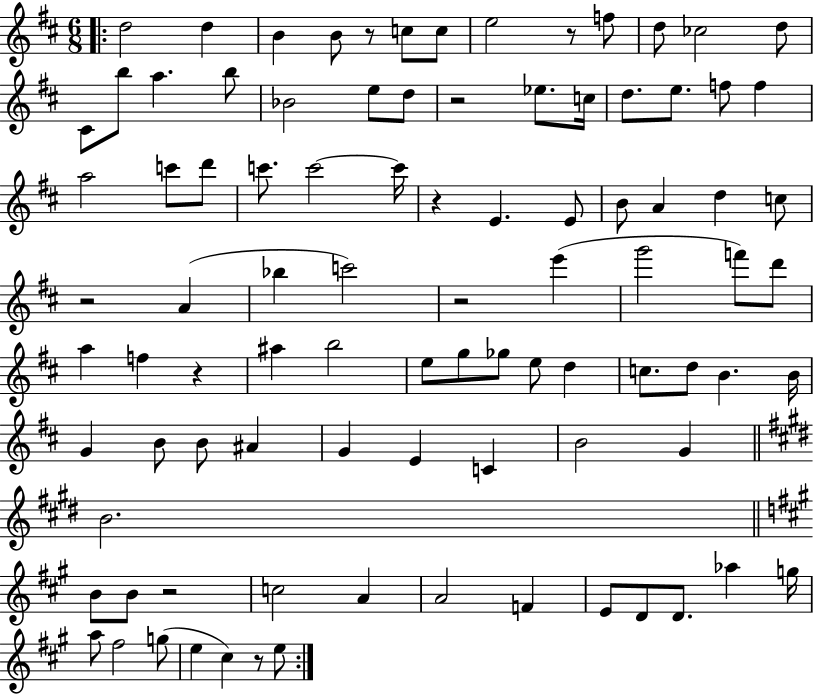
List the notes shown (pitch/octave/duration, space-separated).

D5/h D5/q B4/q B4/e R/e C5/e C5/e E5/h R/e F5/e D5/e Cb5/h D5/e C#4/e B5/e A5/q. B5/e Bb4/h E5/e D5/e R/h Eb5/e. C5/s D5/e. E5/e. F5/e F5/q A5/h C6/e D6/e C6/e. C6/h C6/s R/q E4/q. E4/e B4/e A4/q D5/q C5/e R/h A4/q Bb5/q C6/h R/h E6/q G6/h F6/e D6/e A5/q F5/q R/q A#5/q B5/h E5/e G5/e Gb5/e E5/e D5/q C5/e. D5/e B4/q. B4/s G4/q B4/e B4/e A#4/q G4/q E4/q C4/q B4/h G4/q B4/h. B4/e B4/e R/h C5/h A4/q A4/h F4/q E4/e D4/e D4/e. Ab5/q G5/s A5/e F#5/h G5/e E5/q C#5/q R/e E5/e